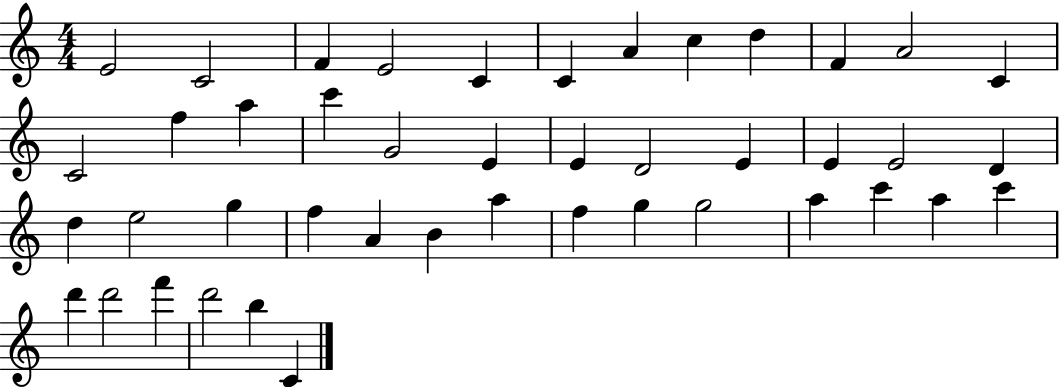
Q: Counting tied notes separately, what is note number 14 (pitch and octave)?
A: F5